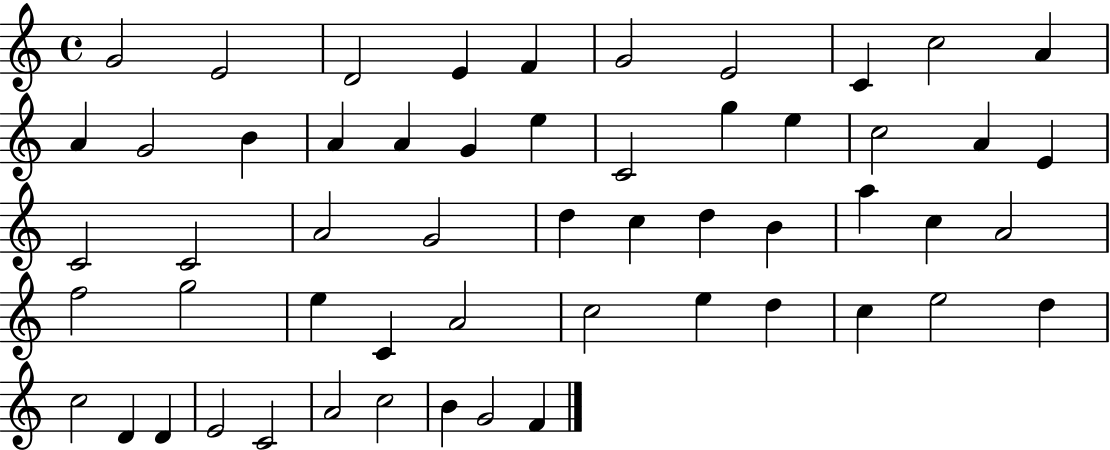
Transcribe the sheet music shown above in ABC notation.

X:1
T:
M:C
L:1/8
K:C
G4 E4 | D4 E2 F2 | G4 E4 | C2 c4 A2 |
A2 G4 B2 | A2 A2 G2 e2 | C4 g2 e2 | c4 A2 E2 |
C4 C4 | A4 G4 | d2 c2 d2 B2 | a2 c2 A4 |
f4 g4 | e2 C2 A4 | c4 e2 d2 | c2 e4 d2 |
c4 D2 D2 | E4 C4 | A4 c4 | B2 G4 F2 |]